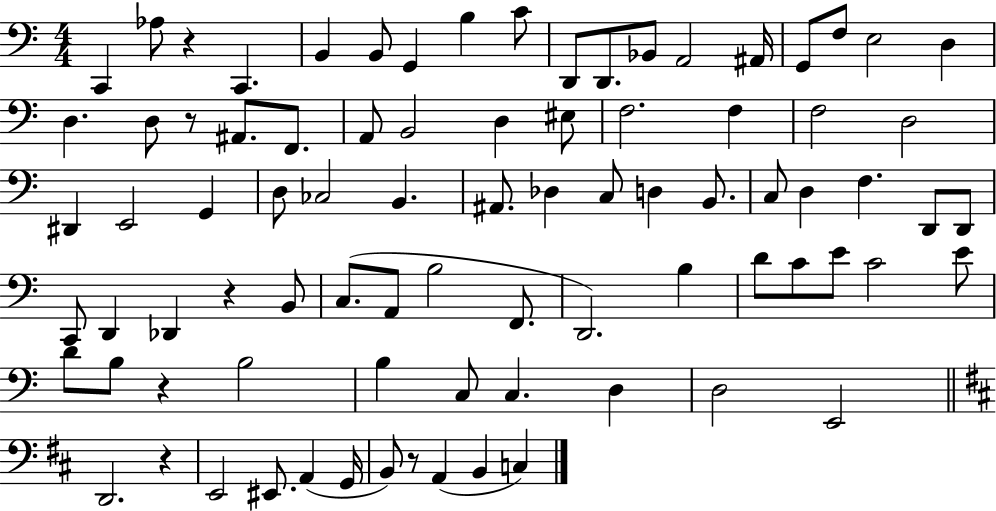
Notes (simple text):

C2/q Ab3/e R/q C2/q. B2/q B2/e G2/q B3/q C4/e D2/e D2/e. Bb2/e A2/h A#2/s G2/e F3/e E3/h D3/q D3/q. D3/e R/e A#2/e. F2/e. A2/e B2/h D3/q E#3/e F3/h. F3/q F3/h D3/h D#2/q E2/h G2/q D3/e Cb3/h B2/q. A#2/e. Db3/q C3/e D3/q B2/e. C3/e D3/q F3/q. D2/e D2/e C2/e D2/q Db2/q R/q B2/e C3/e. A2/e B3/h F2/e. D2/h. B3/q D4/e C4/e E4/e C4/h E4/e D4/e B3/e R/q B3/h B3/q C3/e C3/q. D3/q D3/h E2/h D2/h. R/q E2/h E#2/e. A2/q G2/s B2/e R/e A2/q B2/q C3/q